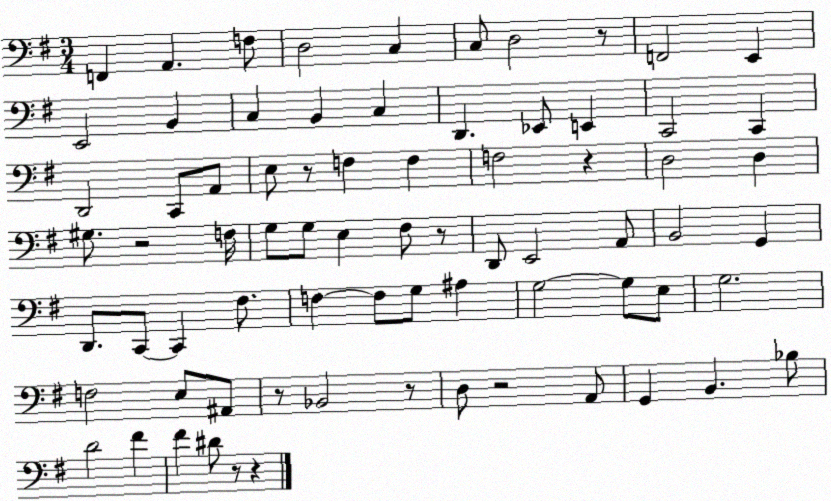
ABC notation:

X:1
T:
M:3/4
L:1/8
K:G clef=bass
=F,,2 A,,3 =F, | D,4 C,2 | C, D,4 z | =F,,4 E,,2 |
E,,4 B,,2 | C,2 B,,2 C,2 | D,,3 _E,, =E,,2 | C,,4 C,,2 |
D,,4 C,, A,, | E, z =F,2 =F,2 | =F,4 z2 | D,4 D,2 |
^G,3/2 z4 =F,/2 | G, G, E,2 F, z | D,, E,,4 A,, | B,,4 G,,2 |
D,,3/2 C,,- C,,2 F,3/2 | =F,2- =F, G, ^A,2 | G,4- G, E, | G,6 |
=F,4 E, ^A,, | z _B,,4 z | D, z4 A,, | G,,2 B,,3 _B, |
D4 F2 | F2 ^D z z2 |]